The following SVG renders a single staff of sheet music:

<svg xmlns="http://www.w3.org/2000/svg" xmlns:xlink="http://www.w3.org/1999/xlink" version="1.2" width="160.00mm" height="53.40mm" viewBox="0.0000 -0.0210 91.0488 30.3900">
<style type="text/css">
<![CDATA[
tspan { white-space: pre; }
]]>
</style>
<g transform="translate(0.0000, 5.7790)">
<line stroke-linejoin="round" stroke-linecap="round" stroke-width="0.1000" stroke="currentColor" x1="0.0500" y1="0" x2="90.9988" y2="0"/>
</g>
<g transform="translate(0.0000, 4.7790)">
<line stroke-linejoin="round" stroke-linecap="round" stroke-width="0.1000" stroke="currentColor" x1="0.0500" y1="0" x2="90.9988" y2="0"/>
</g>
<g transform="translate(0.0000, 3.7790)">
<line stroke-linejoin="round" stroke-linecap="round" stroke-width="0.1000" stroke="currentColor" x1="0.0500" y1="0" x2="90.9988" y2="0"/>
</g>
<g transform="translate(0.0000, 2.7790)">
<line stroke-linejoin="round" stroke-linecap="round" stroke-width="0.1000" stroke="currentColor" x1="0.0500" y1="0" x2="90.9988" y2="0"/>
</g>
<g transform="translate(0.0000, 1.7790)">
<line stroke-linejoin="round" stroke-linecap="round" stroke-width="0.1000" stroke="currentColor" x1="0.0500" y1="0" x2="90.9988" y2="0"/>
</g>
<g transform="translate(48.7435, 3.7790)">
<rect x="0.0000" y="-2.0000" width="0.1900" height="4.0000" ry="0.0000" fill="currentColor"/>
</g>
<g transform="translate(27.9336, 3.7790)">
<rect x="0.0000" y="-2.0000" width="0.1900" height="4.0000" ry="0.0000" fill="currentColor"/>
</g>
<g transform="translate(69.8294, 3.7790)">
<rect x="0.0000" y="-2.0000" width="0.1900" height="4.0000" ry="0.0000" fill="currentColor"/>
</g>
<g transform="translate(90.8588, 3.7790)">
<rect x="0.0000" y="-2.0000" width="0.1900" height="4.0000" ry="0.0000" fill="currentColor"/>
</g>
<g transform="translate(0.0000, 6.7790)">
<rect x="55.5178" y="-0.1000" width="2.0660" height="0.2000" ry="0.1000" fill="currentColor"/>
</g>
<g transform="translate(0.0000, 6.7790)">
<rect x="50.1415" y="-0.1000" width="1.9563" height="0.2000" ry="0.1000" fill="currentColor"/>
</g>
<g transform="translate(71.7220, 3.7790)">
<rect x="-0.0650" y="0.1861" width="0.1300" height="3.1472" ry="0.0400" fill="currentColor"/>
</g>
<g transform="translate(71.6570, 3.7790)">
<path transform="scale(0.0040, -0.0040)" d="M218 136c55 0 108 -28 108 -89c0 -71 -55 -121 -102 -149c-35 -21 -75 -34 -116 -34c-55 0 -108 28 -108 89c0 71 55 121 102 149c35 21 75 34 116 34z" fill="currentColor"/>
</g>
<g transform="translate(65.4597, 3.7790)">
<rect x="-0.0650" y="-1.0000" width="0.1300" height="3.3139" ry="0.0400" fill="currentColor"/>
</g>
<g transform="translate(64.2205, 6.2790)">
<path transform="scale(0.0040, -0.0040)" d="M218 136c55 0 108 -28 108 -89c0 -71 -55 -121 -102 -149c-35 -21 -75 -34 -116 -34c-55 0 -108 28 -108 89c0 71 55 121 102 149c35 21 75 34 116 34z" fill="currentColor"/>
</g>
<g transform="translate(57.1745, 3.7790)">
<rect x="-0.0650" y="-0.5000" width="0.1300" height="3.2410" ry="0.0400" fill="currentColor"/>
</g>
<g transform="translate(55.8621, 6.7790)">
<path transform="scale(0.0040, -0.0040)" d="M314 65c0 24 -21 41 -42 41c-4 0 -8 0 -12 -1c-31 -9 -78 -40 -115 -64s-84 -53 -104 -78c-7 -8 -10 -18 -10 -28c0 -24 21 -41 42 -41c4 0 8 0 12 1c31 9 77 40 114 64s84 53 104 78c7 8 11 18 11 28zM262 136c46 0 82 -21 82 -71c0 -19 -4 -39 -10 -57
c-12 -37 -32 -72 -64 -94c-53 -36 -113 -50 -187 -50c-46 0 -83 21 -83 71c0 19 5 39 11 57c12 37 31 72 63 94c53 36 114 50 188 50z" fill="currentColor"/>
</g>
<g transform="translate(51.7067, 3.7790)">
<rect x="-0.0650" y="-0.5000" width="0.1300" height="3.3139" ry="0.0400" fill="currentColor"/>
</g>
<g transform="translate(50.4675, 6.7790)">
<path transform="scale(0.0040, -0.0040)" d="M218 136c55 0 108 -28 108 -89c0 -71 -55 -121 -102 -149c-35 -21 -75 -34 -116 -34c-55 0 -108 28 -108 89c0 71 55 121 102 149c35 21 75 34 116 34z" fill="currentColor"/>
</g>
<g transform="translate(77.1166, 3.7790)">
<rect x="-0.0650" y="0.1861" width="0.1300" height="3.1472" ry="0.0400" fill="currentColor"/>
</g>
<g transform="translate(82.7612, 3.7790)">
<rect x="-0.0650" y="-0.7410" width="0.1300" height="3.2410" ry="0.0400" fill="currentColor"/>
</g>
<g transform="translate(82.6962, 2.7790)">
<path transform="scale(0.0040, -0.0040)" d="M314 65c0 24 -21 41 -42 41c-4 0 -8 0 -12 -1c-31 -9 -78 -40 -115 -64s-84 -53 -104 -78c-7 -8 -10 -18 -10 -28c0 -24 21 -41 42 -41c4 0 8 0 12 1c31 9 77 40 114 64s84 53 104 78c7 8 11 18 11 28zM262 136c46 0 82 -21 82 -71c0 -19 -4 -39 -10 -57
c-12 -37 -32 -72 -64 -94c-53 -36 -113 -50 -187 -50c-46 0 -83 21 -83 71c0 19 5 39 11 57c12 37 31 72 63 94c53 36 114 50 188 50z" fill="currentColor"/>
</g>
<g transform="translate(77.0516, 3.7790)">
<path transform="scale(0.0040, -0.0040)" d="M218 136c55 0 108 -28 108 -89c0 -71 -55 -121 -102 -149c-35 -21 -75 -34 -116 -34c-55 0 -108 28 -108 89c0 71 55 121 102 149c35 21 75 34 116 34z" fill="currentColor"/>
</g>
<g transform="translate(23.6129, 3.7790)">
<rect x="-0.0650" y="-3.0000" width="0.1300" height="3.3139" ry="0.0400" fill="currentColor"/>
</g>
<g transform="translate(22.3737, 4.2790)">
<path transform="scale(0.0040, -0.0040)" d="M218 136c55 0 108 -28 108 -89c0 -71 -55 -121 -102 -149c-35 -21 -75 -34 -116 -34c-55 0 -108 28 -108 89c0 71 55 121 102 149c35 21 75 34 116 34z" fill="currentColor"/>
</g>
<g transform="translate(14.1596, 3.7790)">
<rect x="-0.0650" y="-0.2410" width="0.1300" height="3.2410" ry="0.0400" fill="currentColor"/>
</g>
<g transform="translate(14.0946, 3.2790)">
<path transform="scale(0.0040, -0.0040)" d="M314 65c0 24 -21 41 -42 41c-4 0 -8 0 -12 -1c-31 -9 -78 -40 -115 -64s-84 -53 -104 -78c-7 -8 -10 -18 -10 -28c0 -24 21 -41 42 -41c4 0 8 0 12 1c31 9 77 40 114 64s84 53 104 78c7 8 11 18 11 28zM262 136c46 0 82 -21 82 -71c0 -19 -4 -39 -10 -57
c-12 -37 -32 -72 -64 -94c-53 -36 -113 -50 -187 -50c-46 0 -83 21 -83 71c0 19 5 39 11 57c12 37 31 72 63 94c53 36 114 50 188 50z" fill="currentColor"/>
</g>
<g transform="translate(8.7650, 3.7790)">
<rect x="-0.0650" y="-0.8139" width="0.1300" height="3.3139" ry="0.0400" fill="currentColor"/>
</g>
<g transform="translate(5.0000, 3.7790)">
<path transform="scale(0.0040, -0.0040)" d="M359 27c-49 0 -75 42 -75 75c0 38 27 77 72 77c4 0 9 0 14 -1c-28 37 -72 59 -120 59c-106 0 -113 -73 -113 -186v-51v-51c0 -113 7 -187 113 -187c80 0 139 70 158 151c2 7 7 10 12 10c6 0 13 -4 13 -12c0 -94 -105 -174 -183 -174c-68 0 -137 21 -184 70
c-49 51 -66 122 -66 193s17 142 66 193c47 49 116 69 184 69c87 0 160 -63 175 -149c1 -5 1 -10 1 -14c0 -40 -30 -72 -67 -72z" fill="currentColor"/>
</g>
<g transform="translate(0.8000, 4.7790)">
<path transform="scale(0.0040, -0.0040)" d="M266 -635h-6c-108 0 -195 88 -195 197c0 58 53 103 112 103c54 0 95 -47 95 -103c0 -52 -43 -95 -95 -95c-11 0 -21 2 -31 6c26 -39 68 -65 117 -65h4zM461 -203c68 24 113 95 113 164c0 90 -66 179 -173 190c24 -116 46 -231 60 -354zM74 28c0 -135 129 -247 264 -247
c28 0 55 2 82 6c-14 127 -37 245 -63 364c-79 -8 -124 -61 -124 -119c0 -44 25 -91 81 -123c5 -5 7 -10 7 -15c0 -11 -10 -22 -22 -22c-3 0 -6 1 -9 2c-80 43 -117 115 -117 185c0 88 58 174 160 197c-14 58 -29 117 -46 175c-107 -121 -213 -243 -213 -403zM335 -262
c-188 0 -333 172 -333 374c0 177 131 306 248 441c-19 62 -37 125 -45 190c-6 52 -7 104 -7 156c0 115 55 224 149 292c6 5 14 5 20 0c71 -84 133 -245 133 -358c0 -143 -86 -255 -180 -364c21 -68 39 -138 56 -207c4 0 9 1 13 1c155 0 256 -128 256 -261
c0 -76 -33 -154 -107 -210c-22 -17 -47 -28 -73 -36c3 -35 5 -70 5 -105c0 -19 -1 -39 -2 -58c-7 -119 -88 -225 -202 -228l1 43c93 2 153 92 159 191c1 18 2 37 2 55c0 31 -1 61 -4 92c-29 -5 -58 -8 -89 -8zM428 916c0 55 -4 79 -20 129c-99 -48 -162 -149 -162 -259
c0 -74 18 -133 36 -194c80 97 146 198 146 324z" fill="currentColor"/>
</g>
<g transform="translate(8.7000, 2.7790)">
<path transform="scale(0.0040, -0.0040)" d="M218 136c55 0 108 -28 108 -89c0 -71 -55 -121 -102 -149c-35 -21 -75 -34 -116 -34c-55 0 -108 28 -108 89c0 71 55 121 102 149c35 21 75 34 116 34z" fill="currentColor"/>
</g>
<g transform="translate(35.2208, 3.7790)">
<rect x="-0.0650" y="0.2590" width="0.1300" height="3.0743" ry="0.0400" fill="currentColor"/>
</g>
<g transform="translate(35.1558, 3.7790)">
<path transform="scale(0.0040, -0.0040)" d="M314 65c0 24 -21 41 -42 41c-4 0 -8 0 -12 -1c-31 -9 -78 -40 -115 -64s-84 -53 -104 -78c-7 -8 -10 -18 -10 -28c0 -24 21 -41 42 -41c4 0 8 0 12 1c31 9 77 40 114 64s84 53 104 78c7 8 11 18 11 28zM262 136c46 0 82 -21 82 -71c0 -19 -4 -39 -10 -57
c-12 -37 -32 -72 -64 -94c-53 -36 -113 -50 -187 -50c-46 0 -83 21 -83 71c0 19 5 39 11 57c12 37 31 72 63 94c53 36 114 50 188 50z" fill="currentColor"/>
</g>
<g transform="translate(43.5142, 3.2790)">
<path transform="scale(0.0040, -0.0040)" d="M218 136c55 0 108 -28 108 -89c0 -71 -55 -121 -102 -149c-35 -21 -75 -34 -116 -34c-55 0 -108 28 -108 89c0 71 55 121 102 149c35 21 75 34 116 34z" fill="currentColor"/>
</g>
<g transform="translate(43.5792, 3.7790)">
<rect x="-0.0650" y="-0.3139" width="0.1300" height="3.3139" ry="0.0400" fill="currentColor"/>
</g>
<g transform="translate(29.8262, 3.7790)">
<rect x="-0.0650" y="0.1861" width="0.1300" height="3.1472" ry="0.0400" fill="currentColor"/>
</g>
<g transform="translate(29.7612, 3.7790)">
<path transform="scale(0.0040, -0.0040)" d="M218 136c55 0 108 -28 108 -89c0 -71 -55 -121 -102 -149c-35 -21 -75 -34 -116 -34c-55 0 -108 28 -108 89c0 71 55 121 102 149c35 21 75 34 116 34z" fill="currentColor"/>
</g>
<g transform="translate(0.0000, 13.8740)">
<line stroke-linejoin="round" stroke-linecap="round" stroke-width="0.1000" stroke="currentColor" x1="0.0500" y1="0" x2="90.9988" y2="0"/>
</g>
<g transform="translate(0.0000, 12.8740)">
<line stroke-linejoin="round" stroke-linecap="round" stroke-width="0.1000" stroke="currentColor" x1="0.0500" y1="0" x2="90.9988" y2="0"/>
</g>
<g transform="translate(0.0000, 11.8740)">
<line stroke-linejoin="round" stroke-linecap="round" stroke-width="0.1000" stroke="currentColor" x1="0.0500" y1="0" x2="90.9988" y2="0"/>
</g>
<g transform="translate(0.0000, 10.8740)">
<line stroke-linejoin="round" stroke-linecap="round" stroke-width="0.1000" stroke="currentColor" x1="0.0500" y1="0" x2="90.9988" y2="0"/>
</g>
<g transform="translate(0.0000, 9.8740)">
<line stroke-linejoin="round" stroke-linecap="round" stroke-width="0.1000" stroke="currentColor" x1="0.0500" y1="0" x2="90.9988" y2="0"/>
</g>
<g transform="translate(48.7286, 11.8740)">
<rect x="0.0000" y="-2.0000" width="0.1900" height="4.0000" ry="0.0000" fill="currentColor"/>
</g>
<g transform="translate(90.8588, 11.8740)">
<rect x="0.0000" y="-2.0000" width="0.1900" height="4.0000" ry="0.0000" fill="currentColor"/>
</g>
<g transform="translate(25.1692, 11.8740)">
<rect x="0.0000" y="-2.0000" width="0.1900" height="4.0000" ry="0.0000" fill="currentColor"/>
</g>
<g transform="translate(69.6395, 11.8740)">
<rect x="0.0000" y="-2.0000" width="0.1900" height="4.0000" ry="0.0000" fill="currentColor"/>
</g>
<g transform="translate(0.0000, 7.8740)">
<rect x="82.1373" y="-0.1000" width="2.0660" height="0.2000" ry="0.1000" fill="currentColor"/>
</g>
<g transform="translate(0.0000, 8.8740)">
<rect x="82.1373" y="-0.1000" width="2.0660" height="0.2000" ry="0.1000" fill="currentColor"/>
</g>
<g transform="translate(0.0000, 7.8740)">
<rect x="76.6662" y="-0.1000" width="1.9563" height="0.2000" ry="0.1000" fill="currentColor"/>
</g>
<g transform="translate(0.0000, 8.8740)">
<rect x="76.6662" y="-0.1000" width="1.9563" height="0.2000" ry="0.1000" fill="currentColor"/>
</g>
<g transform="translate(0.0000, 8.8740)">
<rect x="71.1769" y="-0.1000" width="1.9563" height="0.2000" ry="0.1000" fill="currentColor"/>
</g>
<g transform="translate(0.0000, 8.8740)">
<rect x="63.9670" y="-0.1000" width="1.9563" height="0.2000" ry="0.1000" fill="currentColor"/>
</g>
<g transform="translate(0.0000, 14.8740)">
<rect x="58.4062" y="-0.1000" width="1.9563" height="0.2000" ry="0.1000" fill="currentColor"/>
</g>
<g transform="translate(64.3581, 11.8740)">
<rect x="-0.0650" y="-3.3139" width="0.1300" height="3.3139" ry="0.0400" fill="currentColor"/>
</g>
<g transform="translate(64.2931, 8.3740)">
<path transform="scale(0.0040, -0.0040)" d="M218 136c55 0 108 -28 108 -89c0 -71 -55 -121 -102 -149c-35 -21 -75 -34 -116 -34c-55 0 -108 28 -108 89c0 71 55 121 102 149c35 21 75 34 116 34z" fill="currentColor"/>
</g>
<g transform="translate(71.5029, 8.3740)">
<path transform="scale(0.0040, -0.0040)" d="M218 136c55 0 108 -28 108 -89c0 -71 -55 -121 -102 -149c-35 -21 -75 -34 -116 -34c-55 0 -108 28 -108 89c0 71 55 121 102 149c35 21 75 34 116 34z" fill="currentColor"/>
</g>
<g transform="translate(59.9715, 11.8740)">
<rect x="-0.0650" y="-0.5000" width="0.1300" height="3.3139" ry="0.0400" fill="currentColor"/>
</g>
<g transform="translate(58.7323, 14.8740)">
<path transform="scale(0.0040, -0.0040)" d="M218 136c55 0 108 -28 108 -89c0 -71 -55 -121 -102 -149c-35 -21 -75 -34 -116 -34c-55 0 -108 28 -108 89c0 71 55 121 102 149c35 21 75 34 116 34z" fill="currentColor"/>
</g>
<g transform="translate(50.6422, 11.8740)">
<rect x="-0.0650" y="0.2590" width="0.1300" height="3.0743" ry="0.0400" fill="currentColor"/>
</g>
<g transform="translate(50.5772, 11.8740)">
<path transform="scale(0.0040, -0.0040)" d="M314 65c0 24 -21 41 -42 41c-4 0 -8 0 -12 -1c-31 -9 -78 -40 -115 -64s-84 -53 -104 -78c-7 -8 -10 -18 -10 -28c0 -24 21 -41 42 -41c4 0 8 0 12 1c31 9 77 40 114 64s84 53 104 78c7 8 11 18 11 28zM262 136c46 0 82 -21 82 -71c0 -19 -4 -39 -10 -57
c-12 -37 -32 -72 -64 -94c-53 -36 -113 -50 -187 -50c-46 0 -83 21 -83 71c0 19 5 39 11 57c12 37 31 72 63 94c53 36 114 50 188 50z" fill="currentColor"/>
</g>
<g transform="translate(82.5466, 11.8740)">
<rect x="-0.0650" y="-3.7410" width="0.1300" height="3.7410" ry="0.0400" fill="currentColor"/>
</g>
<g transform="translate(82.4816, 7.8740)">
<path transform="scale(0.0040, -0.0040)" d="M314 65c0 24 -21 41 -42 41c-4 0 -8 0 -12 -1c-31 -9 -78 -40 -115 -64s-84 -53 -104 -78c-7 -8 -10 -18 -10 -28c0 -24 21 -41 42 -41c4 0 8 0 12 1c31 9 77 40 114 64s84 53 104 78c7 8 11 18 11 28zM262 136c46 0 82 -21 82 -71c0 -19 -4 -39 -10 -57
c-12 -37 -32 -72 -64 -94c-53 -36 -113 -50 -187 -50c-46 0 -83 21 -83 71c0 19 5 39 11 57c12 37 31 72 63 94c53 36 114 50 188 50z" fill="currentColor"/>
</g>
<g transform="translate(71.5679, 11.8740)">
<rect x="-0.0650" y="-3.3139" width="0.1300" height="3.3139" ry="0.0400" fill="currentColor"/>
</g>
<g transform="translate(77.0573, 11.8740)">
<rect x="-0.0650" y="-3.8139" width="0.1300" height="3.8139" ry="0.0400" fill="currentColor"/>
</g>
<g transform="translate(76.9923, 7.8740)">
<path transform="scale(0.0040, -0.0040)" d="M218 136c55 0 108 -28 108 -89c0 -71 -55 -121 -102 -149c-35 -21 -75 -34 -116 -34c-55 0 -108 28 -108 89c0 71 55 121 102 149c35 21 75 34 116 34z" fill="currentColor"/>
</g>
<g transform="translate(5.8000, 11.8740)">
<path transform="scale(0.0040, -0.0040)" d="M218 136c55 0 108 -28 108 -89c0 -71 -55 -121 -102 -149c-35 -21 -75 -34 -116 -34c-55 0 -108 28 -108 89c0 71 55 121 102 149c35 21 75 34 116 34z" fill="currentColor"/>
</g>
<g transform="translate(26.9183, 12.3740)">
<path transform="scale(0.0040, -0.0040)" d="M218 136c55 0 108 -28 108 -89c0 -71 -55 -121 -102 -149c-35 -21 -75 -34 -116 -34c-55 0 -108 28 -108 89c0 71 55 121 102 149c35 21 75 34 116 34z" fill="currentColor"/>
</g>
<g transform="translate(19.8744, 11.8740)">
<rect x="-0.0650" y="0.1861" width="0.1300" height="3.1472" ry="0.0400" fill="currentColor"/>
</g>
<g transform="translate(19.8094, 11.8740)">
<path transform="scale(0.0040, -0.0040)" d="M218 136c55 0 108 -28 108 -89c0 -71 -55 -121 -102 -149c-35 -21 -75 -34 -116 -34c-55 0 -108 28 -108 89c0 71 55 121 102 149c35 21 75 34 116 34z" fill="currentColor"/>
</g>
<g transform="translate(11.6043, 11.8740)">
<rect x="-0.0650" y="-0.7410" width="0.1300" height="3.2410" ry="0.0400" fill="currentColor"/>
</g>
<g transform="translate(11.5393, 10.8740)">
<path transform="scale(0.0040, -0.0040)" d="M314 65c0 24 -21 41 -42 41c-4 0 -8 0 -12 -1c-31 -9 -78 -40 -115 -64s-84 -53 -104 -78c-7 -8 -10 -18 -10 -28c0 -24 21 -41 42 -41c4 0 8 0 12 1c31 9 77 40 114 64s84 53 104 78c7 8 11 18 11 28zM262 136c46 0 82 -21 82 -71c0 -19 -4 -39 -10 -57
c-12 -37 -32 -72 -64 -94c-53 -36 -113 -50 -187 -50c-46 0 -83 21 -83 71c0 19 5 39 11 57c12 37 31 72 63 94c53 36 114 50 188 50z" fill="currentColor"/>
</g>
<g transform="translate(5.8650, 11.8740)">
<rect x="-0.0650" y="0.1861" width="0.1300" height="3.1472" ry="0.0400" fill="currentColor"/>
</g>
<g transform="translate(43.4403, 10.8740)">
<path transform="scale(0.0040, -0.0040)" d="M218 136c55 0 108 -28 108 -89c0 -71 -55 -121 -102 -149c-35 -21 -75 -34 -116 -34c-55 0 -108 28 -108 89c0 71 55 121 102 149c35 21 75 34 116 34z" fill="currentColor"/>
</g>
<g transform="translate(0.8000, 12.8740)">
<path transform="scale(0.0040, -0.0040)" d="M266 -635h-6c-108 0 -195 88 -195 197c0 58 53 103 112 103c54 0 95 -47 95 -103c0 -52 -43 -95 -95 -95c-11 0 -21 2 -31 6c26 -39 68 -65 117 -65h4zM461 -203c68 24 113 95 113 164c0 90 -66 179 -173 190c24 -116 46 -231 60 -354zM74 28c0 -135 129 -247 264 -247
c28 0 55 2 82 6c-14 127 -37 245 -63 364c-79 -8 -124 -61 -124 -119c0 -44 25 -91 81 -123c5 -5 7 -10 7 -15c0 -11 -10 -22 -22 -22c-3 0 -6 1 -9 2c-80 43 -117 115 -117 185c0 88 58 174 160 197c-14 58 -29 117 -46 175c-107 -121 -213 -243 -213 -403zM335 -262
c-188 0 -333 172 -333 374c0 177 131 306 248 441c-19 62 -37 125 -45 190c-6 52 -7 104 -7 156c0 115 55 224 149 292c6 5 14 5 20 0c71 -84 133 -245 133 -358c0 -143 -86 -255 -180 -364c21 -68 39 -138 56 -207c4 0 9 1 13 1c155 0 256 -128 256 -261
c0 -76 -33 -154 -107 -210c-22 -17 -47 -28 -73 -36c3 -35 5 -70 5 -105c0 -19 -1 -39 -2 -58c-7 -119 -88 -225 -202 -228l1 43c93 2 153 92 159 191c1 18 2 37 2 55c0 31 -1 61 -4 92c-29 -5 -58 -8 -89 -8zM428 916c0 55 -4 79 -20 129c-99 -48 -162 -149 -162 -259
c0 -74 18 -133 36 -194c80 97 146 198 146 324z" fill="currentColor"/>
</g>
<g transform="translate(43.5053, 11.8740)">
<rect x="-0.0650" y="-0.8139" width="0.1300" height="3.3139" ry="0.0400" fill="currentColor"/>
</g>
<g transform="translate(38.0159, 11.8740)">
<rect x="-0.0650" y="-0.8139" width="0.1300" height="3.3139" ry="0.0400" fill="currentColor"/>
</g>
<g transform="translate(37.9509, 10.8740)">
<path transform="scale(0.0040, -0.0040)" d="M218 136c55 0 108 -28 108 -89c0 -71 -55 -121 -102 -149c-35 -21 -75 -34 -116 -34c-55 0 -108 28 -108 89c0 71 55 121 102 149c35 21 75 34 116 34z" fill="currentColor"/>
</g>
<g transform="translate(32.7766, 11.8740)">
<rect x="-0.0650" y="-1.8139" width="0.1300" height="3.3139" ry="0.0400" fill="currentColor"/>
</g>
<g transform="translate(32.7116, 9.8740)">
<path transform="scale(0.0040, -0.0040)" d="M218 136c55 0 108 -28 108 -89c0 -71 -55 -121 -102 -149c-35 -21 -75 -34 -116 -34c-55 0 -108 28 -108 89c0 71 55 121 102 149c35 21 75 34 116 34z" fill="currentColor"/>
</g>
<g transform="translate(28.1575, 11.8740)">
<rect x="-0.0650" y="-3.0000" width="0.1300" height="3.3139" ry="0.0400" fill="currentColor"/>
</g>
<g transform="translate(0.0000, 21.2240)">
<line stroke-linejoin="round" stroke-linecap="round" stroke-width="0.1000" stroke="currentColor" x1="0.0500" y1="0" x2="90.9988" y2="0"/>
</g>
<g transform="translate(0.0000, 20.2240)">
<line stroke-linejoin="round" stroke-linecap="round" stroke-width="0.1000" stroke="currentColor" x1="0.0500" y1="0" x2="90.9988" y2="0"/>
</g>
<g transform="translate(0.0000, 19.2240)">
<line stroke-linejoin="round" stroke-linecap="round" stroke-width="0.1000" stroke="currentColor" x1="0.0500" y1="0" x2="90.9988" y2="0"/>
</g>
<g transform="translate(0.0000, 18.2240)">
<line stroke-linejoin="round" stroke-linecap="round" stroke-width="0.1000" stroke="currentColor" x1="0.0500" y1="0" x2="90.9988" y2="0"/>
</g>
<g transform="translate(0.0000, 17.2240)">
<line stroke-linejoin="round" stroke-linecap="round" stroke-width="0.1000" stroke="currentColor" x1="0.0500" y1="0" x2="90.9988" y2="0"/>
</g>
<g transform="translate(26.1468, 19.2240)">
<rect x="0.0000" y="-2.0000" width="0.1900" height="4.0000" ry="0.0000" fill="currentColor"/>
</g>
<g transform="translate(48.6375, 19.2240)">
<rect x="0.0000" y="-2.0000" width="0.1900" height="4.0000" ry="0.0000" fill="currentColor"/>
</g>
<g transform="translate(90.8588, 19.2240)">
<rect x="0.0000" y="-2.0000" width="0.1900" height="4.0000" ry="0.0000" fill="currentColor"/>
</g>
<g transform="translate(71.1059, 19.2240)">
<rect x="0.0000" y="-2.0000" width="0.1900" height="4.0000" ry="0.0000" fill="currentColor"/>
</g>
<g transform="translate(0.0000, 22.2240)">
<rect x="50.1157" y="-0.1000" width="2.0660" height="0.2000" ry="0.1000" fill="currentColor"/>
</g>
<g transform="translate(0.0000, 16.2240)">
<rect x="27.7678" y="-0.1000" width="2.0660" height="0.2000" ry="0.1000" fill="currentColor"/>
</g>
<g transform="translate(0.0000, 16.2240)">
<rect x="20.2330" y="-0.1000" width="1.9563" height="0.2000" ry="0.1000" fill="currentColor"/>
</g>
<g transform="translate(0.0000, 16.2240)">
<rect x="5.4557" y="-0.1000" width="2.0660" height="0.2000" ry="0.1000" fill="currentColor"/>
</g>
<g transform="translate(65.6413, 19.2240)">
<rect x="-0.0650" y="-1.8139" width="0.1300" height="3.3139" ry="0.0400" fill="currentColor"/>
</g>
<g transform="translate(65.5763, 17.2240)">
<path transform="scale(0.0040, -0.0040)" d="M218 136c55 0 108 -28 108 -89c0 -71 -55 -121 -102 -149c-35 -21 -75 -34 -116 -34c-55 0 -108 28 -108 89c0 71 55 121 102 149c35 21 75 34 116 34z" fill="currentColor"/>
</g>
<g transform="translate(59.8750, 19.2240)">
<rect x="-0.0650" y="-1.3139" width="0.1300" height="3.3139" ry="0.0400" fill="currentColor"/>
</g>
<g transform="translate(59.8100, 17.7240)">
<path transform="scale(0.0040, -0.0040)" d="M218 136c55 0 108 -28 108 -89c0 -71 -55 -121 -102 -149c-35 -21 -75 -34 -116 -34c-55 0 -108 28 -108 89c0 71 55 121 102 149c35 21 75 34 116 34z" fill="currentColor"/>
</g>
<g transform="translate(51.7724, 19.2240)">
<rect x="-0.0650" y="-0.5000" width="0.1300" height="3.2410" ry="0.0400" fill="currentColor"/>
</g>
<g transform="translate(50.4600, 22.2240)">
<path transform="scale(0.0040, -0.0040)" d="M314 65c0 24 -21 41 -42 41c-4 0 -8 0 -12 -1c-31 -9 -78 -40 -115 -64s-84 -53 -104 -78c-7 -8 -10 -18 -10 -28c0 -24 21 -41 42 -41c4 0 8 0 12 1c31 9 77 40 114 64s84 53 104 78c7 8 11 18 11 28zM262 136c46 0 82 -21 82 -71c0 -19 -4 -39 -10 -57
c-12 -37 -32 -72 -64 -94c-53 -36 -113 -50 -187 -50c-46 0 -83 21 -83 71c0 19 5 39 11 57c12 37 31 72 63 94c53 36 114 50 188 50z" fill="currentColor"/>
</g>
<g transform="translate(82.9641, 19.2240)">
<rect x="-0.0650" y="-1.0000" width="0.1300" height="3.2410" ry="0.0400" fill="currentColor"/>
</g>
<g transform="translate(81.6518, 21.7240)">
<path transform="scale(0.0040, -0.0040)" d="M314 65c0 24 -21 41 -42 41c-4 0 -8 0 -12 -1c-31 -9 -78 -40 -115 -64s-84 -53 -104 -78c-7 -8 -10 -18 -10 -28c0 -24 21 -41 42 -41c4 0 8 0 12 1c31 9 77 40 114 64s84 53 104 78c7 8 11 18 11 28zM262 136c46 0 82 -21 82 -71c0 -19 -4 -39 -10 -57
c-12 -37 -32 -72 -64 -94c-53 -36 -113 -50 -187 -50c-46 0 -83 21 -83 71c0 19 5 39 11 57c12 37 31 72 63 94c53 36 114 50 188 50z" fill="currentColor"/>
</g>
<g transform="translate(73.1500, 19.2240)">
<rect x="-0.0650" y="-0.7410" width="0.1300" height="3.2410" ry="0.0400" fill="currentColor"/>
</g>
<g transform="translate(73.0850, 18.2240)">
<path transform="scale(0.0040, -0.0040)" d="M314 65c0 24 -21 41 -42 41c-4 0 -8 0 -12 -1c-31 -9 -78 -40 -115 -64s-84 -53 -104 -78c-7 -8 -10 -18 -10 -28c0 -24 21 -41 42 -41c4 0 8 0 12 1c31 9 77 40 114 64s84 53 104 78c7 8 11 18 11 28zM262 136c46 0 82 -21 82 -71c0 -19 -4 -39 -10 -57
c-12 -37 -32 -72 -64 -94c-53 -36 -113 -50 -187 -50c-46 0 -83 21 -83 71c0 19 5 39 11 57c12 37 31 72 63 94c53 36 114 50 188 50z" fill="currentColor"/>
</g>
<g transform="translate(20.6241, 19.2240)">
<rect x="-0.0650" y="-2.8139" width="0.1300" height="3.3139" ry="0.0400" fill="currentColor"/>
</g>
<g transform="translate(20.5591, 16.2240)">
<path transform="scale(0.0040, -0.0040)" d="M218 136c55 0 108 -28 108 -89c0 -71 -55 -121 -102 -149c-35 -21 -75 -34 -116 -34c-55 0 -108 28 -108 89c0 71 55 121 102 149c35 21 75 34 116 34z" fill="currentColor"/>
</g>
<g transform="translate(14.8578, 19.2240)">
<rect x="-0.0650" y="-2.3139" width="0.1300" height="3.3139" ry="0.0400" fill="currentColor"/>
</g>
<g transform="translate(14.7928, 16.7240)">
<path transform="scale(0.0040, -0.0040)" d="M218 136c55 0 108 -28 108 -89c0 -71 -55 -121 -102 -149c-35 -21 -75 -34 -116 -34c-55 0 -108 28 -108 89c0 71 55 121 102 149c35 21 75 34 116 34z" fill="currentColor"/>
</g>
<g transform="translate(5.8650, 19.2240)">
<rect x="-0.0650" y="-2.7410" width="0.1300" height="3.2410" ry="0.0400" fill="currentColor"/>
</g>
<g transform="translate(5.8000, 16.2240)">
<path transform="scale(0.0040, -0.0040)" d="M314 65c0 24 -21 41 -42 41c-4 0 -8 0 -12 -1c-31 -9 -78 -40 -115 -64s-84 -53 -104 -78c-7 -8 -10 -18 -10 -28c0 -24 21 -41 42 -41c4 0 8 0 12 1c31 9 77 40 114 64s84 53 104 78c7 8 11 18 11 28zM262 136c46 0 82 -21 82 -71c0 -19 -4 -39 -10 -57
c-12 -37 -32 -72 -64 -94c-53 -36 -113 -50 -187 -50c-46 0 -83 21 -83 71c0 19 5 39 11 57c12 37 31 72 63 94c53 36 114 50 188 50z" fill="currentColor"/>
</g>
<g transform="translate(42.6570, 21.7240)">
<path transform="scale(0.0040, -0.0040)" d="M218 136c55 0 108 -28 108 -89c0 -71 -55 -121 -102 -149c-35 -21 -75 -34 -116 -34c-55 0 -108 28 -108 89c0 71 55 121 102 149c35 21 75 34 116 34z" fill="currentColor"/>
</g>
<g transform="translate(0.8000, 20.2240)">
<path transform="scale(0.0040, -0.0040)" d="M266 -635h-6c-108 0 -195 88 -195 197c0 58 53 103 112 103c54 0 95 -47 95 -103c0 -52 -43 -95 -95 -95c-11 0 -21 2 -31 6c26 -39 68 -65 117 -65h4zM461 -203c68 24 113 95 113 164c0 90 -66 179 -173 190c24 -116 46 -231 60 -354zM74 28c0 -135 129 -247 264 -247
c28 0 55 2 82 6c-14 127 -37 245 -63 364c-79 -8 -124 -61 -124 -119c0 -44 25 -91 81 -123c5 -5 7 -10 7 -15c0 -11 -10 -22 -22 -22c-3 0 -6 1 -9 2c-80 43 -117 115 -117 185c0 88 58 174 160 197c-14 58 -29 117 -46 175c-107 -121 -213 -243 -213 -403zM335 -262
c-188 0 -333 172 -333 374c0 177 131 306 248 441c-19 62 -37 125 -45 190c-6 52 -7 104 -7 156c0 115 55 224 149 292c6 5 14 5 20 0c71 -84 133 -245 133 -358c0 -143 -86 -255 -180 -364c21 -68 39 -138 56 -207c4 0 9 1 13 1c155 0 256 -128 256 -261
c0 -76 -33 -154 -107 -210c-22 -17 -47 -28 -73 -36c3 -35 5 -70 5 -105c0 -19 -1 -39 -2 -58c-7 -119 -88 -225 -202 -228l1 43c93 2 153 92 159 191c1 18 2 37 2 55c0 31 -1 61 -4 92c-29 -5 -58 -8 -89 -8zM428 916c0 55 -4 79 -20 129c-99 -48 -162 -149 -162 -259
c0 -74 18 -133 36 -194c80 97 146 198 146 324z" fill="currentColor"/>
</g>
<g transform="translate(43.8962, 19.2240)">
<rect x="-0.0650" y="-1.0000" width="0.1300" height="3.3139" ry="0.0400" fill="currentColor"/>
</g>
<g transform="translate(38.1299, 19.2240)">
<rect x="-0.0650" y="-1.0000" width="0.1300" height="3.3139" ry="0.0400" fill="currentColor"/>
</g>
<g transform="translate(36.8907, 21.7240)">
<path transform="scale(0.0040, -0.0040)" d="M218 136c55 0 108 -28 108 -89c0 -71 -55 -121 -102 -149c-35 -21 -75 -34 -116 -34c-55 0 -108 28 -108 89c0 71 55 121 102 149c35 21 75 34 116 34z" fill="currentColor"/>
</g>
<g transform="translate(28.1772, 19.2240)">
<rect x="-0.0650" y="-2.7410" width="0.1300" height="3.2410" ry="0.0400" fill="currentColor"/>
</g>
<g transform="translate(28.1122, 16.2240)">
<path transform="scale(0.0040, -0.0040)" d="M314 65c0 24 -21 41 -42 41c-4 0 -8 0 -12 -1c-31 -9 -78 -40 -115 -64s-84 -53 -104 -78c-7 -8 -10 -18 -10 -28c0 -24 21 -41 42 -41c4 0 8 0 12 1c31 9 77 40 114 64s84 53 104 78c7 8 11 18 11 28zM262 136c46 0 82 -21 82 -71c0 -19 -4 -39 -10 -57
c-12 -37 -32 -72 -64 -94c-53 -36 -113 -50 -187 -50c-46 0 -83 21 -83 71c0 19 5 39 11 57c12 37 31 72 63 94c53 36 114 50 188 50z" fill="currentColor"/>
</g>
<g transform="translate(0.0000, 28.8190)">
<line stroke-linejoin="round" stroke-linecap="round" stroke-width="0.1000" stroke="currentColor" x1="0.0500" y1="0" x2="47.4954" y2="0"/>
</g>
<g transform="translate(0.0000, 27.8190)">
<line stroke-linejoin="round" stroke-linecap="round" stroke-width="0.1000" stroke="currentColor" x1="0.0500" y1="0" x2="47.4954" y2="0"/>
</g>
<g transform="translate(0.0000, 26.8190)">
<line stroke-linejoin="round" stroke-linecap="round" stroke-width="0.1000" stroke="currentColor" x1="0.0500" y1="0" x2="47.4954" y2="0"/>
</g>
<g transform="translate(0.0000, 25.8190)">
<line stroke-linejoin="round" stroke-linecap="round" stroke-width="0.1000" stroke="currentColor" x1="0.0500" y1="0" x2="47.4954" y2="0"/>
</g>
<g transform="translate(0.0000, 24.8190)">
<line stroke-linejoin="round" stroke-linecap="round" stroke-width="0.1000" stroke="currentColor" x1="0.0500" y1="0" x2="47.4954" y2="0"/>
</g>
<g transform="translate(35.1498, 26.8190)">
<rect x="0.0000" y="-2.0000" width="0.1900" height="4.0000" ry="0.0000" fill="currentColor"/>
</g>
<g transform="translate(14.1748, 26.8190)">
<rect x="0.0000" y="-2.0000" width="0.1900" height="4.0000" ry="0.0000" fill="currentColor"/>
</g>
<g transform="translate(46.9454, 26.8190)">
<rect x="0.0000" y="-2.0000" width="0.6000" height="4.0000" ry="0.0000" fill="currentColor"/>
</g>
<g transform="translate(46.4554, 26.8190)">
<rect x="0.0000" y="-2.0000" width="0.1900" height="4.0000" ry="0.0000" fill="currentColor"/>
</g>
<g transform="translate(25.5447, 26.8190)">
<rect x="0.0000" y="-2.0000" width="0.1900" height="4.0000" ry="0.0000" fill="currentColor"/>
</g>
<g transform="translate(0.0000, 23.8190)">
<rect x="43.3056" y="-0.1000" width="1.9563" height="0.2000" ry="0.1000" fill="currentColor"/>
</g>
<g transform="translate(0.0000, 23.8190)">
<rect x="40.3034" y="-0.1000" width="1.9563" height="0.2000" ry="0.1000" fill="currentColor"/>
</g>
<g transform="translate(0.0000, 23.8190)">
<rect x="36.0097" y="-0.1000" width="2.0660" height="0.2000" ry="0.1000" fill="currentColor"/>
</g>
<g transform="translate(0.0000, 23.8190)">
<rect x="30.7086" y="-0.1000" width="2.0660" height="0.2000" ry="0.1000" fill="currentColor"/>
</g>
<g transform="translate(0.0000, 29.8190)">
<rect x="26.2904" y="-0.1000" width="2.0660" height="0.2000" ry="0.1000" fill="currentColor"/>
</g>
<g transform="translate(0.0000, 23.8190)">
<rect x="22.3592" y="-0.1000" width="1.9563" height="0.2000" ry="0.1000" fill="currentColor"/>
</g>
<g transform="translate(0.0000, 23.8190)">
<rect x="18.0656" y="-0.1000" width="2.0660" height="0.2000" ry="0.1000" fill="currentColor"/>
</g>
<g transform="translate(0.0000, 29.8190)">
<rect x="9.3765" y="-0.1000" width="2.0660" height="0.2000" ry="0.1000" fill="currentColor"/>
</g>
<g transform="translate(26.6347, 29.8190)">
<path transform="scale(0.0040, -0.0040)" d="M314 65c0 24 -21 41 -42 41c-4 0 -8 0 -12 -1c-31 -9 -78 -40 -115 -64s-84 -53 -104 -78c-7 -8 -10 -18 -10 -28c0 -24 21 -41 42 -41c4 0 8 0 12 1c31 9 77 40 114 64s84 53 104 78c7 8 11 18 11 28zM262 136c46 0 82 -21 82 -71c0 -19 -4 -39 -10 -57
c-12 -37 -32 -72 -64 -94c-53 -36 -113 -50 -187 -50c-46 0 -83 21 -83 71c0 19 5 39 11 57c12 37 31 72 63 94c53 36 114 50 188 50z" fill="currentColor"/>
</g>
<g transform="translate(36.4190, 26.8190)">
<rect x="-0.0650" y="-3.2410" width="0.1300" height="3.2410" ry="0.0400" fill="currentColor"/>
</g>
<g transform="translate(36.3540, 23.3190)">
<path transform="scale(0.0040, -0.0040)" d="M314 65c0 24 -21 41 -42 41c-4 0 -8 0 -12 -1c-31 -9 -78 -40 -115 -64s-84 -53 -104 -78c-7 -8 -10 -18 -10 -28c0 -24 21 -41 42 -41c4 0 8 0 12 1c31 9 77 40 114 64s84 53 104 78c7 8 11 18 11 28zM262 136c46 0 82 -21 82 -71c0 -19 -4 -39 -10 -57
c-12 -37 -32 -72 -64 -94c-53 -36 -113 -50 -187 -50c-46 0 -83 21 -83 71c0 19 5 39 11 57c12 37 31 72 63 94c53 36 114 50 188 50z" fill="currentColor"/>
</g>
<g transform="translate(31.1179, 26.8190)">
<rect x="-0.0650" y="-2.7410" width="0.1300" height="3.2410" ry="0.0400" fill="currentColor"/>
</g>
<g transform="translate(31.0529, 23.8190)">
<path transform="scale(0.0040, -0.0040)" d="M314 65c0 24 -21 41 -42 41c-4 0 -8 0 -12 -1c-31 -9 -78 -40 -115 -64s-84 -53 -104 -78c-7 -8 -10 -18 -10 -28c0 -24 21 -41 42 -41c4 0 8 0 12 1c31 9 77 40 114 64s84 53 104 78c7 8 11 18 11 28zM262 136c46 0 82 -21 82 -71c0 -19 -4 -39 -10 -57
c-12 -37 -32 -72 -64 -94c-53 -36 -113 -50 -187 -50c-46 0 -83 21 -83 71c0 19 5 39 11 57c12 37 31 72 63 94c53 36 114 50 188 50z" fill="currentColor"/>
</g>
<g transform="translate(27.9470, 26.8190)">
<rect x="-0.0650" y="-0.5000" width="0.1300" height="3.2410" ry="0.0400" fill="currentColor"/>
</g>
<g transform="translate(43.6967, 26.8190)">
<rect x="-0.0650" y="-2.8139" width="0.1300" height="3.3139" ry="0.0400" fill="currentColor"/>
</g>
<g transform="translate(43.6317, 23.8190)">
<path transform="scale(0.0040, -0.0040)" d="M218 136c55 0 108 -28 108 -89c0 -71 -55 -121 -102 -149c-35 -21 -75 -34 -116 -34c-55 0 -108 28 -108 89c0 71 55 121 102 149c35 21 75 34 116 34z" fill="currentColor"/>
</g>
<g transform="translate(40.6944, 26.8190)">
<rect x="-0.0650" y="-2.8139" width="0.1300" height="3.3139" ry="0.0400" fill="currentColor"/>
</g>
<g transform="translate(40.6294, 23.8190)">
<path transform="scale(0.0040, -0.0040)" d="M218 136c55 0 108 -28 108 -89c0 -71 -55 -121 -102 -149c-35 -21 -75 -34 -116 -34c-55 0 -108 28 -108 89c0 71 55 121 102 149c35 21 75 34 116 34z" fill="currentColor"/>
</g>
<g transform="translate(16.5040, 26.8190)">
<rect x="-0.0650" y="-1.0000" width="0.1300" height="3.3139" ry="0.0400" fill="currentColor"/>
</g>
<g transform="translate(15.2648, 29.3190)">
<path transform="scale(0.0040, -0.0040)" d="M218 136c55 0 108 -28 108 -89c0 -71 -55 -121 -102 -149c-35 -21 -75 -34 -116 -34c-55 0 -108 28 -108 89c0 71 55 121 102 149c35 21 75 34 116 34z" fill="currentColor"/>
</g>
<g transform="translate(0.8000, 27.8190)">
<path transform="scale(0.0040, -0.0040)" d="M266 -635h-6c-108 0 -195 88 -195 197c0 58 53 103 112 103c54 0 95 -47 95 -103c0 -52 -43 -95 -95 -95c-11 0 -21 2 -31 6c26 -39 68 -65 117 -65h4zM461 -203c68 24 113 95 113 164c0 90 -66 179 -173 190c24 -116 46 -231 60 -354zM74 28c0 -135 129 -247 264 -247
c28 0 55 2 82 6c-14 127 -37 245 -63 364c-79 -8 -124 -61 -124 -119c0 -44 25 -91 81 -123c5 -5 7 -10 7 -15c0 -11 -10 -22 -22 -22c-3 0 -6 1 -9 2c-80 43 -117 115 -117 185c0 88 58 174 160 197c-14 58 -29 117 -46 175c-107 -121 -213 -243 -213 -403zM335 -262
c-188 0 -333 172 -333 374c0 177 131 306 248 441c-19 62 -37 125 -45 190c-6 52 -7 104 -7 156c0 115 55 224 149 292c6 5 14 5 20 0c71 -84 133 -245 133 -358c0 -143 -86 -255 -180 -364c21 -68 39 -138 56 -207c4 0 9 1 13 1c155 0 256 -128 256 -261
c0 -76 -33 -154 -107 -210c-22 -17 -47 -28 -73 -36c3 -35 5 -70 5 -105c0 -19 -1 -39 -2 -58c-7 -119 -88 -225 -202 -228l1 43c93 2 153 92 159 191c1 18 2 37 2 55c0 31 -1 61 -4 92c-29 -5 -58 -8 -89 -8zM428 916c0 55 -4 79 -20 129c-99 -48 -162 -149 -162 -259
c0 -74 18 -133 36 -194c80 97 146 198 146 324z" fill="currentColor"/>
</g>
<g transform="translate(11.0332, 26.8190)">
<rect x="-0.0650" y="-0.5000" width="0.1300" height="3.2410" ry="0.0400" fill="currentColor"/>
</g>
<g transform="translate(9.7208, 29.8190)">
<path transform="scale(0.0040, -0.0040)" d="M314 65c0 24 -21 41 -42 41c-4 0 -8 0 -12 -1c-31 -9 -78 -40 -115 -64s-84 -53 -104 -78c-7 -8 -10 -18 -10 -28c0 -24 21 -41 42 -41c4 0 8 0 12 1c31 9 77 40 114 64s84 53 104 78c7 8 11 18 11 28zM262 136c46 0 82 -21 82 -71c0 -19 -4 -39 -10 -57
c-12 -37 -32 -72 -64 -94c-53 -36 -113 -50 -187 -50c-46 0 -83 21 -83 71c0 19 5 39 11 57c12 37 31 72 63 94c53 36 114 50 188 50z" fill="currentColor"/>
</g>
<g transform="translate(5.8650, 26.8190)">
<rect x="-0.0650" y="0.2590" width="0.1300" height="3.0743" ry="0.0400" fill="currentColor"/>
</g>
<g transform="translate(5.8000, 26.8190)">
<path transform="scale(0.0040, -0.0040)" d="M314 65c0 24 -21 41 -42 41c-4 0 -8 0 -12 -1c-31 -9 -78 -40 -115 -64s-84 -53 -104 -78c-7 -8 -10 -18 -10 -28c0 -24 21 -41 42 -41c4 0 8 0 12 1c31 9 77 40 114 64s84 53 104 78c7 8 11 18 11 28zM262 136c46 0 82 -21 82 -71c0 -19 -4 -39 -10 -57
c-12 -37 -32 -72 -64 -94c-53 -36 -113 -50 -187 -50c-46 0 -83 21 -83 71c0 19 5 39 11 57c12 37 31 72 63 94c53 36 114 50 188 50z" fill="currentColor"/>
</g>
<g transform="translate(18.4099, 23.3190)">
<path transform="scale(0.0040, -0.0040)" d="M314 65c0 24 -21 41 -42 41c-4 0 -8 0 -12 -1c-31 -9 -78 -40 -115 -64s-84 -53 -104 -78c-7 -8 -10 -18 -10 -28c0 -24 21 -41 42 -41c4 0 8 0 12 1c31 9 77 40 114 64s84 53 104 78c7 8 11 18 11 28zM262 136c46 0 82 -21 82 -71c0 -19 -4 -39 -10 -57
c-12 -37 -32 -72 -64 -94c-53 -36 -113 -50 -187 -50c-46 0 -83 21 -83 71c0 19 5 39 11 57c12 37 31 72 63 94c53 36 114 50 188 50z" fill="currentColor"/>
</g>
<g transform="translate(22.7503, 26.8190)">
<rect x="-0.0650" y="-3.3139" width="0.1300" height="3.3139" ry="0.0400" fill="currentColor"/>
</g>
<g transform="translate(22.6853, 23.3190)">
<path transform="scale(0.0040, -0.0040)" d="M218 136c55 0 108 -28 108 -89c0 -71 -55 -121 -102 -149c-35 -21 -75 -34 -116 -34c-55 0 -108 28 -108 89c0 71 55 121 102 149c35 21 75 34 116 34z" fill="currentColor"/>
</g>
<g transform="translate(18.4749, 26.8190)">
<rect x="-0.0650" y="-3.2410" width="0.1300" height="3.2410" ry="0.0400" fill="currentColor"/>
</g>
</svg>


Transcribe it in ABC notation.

X:1
T:
M:C
L:1/8
K:C
d2 c4 A2 | B2 B4 c2 | C2 C4 D2 | B2 B2 d4 |
B2 d4 B2 | A2 f2 d2 d2 | B4 C2 b2 | b2 c'2 c'4 |
a4 g2 a2 | a4 D2 D2 | C4 e2 f2 | d4 D4 |
B4 C4 | D2 b4 b2 | C4 a4 | b4 a2 a2 |]